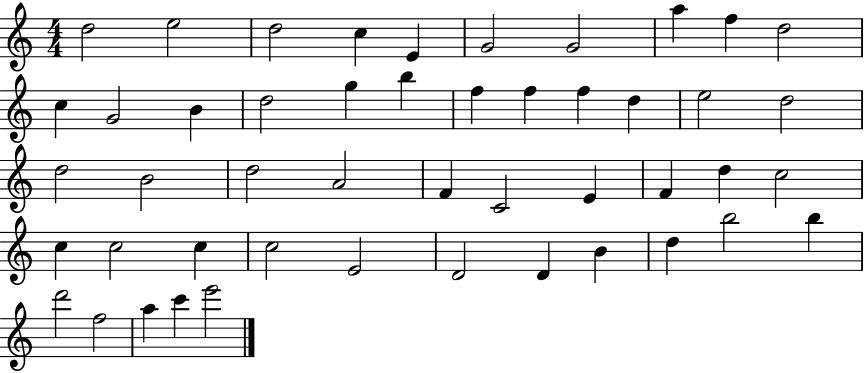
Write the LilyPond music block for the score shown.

{
  \clef treble
  \numericTimeSignature
  \time 4/4
  \key c \major
  d''2 e''2 | d''2 c''4 e'4 | g'2 g'2 | a''4 f''4 d''2 | \break c''4 g'2 b'4 | d''2 g''4 b''4 | f''4 f''4 f''4 d''4 | e''2 d''2 | \break d''2 b'2 | d''2 a'2 | f'4 c'2 e'4 | f'4 d''4 c''2 | \break c''4 c''2 c''4 | c''2 e'2 | d'2 d'4 b'4 | d''4 b''2 b''4 | \break d'''2 f''2 | a''4 c'''4 e'''2 | \bar "|."
}